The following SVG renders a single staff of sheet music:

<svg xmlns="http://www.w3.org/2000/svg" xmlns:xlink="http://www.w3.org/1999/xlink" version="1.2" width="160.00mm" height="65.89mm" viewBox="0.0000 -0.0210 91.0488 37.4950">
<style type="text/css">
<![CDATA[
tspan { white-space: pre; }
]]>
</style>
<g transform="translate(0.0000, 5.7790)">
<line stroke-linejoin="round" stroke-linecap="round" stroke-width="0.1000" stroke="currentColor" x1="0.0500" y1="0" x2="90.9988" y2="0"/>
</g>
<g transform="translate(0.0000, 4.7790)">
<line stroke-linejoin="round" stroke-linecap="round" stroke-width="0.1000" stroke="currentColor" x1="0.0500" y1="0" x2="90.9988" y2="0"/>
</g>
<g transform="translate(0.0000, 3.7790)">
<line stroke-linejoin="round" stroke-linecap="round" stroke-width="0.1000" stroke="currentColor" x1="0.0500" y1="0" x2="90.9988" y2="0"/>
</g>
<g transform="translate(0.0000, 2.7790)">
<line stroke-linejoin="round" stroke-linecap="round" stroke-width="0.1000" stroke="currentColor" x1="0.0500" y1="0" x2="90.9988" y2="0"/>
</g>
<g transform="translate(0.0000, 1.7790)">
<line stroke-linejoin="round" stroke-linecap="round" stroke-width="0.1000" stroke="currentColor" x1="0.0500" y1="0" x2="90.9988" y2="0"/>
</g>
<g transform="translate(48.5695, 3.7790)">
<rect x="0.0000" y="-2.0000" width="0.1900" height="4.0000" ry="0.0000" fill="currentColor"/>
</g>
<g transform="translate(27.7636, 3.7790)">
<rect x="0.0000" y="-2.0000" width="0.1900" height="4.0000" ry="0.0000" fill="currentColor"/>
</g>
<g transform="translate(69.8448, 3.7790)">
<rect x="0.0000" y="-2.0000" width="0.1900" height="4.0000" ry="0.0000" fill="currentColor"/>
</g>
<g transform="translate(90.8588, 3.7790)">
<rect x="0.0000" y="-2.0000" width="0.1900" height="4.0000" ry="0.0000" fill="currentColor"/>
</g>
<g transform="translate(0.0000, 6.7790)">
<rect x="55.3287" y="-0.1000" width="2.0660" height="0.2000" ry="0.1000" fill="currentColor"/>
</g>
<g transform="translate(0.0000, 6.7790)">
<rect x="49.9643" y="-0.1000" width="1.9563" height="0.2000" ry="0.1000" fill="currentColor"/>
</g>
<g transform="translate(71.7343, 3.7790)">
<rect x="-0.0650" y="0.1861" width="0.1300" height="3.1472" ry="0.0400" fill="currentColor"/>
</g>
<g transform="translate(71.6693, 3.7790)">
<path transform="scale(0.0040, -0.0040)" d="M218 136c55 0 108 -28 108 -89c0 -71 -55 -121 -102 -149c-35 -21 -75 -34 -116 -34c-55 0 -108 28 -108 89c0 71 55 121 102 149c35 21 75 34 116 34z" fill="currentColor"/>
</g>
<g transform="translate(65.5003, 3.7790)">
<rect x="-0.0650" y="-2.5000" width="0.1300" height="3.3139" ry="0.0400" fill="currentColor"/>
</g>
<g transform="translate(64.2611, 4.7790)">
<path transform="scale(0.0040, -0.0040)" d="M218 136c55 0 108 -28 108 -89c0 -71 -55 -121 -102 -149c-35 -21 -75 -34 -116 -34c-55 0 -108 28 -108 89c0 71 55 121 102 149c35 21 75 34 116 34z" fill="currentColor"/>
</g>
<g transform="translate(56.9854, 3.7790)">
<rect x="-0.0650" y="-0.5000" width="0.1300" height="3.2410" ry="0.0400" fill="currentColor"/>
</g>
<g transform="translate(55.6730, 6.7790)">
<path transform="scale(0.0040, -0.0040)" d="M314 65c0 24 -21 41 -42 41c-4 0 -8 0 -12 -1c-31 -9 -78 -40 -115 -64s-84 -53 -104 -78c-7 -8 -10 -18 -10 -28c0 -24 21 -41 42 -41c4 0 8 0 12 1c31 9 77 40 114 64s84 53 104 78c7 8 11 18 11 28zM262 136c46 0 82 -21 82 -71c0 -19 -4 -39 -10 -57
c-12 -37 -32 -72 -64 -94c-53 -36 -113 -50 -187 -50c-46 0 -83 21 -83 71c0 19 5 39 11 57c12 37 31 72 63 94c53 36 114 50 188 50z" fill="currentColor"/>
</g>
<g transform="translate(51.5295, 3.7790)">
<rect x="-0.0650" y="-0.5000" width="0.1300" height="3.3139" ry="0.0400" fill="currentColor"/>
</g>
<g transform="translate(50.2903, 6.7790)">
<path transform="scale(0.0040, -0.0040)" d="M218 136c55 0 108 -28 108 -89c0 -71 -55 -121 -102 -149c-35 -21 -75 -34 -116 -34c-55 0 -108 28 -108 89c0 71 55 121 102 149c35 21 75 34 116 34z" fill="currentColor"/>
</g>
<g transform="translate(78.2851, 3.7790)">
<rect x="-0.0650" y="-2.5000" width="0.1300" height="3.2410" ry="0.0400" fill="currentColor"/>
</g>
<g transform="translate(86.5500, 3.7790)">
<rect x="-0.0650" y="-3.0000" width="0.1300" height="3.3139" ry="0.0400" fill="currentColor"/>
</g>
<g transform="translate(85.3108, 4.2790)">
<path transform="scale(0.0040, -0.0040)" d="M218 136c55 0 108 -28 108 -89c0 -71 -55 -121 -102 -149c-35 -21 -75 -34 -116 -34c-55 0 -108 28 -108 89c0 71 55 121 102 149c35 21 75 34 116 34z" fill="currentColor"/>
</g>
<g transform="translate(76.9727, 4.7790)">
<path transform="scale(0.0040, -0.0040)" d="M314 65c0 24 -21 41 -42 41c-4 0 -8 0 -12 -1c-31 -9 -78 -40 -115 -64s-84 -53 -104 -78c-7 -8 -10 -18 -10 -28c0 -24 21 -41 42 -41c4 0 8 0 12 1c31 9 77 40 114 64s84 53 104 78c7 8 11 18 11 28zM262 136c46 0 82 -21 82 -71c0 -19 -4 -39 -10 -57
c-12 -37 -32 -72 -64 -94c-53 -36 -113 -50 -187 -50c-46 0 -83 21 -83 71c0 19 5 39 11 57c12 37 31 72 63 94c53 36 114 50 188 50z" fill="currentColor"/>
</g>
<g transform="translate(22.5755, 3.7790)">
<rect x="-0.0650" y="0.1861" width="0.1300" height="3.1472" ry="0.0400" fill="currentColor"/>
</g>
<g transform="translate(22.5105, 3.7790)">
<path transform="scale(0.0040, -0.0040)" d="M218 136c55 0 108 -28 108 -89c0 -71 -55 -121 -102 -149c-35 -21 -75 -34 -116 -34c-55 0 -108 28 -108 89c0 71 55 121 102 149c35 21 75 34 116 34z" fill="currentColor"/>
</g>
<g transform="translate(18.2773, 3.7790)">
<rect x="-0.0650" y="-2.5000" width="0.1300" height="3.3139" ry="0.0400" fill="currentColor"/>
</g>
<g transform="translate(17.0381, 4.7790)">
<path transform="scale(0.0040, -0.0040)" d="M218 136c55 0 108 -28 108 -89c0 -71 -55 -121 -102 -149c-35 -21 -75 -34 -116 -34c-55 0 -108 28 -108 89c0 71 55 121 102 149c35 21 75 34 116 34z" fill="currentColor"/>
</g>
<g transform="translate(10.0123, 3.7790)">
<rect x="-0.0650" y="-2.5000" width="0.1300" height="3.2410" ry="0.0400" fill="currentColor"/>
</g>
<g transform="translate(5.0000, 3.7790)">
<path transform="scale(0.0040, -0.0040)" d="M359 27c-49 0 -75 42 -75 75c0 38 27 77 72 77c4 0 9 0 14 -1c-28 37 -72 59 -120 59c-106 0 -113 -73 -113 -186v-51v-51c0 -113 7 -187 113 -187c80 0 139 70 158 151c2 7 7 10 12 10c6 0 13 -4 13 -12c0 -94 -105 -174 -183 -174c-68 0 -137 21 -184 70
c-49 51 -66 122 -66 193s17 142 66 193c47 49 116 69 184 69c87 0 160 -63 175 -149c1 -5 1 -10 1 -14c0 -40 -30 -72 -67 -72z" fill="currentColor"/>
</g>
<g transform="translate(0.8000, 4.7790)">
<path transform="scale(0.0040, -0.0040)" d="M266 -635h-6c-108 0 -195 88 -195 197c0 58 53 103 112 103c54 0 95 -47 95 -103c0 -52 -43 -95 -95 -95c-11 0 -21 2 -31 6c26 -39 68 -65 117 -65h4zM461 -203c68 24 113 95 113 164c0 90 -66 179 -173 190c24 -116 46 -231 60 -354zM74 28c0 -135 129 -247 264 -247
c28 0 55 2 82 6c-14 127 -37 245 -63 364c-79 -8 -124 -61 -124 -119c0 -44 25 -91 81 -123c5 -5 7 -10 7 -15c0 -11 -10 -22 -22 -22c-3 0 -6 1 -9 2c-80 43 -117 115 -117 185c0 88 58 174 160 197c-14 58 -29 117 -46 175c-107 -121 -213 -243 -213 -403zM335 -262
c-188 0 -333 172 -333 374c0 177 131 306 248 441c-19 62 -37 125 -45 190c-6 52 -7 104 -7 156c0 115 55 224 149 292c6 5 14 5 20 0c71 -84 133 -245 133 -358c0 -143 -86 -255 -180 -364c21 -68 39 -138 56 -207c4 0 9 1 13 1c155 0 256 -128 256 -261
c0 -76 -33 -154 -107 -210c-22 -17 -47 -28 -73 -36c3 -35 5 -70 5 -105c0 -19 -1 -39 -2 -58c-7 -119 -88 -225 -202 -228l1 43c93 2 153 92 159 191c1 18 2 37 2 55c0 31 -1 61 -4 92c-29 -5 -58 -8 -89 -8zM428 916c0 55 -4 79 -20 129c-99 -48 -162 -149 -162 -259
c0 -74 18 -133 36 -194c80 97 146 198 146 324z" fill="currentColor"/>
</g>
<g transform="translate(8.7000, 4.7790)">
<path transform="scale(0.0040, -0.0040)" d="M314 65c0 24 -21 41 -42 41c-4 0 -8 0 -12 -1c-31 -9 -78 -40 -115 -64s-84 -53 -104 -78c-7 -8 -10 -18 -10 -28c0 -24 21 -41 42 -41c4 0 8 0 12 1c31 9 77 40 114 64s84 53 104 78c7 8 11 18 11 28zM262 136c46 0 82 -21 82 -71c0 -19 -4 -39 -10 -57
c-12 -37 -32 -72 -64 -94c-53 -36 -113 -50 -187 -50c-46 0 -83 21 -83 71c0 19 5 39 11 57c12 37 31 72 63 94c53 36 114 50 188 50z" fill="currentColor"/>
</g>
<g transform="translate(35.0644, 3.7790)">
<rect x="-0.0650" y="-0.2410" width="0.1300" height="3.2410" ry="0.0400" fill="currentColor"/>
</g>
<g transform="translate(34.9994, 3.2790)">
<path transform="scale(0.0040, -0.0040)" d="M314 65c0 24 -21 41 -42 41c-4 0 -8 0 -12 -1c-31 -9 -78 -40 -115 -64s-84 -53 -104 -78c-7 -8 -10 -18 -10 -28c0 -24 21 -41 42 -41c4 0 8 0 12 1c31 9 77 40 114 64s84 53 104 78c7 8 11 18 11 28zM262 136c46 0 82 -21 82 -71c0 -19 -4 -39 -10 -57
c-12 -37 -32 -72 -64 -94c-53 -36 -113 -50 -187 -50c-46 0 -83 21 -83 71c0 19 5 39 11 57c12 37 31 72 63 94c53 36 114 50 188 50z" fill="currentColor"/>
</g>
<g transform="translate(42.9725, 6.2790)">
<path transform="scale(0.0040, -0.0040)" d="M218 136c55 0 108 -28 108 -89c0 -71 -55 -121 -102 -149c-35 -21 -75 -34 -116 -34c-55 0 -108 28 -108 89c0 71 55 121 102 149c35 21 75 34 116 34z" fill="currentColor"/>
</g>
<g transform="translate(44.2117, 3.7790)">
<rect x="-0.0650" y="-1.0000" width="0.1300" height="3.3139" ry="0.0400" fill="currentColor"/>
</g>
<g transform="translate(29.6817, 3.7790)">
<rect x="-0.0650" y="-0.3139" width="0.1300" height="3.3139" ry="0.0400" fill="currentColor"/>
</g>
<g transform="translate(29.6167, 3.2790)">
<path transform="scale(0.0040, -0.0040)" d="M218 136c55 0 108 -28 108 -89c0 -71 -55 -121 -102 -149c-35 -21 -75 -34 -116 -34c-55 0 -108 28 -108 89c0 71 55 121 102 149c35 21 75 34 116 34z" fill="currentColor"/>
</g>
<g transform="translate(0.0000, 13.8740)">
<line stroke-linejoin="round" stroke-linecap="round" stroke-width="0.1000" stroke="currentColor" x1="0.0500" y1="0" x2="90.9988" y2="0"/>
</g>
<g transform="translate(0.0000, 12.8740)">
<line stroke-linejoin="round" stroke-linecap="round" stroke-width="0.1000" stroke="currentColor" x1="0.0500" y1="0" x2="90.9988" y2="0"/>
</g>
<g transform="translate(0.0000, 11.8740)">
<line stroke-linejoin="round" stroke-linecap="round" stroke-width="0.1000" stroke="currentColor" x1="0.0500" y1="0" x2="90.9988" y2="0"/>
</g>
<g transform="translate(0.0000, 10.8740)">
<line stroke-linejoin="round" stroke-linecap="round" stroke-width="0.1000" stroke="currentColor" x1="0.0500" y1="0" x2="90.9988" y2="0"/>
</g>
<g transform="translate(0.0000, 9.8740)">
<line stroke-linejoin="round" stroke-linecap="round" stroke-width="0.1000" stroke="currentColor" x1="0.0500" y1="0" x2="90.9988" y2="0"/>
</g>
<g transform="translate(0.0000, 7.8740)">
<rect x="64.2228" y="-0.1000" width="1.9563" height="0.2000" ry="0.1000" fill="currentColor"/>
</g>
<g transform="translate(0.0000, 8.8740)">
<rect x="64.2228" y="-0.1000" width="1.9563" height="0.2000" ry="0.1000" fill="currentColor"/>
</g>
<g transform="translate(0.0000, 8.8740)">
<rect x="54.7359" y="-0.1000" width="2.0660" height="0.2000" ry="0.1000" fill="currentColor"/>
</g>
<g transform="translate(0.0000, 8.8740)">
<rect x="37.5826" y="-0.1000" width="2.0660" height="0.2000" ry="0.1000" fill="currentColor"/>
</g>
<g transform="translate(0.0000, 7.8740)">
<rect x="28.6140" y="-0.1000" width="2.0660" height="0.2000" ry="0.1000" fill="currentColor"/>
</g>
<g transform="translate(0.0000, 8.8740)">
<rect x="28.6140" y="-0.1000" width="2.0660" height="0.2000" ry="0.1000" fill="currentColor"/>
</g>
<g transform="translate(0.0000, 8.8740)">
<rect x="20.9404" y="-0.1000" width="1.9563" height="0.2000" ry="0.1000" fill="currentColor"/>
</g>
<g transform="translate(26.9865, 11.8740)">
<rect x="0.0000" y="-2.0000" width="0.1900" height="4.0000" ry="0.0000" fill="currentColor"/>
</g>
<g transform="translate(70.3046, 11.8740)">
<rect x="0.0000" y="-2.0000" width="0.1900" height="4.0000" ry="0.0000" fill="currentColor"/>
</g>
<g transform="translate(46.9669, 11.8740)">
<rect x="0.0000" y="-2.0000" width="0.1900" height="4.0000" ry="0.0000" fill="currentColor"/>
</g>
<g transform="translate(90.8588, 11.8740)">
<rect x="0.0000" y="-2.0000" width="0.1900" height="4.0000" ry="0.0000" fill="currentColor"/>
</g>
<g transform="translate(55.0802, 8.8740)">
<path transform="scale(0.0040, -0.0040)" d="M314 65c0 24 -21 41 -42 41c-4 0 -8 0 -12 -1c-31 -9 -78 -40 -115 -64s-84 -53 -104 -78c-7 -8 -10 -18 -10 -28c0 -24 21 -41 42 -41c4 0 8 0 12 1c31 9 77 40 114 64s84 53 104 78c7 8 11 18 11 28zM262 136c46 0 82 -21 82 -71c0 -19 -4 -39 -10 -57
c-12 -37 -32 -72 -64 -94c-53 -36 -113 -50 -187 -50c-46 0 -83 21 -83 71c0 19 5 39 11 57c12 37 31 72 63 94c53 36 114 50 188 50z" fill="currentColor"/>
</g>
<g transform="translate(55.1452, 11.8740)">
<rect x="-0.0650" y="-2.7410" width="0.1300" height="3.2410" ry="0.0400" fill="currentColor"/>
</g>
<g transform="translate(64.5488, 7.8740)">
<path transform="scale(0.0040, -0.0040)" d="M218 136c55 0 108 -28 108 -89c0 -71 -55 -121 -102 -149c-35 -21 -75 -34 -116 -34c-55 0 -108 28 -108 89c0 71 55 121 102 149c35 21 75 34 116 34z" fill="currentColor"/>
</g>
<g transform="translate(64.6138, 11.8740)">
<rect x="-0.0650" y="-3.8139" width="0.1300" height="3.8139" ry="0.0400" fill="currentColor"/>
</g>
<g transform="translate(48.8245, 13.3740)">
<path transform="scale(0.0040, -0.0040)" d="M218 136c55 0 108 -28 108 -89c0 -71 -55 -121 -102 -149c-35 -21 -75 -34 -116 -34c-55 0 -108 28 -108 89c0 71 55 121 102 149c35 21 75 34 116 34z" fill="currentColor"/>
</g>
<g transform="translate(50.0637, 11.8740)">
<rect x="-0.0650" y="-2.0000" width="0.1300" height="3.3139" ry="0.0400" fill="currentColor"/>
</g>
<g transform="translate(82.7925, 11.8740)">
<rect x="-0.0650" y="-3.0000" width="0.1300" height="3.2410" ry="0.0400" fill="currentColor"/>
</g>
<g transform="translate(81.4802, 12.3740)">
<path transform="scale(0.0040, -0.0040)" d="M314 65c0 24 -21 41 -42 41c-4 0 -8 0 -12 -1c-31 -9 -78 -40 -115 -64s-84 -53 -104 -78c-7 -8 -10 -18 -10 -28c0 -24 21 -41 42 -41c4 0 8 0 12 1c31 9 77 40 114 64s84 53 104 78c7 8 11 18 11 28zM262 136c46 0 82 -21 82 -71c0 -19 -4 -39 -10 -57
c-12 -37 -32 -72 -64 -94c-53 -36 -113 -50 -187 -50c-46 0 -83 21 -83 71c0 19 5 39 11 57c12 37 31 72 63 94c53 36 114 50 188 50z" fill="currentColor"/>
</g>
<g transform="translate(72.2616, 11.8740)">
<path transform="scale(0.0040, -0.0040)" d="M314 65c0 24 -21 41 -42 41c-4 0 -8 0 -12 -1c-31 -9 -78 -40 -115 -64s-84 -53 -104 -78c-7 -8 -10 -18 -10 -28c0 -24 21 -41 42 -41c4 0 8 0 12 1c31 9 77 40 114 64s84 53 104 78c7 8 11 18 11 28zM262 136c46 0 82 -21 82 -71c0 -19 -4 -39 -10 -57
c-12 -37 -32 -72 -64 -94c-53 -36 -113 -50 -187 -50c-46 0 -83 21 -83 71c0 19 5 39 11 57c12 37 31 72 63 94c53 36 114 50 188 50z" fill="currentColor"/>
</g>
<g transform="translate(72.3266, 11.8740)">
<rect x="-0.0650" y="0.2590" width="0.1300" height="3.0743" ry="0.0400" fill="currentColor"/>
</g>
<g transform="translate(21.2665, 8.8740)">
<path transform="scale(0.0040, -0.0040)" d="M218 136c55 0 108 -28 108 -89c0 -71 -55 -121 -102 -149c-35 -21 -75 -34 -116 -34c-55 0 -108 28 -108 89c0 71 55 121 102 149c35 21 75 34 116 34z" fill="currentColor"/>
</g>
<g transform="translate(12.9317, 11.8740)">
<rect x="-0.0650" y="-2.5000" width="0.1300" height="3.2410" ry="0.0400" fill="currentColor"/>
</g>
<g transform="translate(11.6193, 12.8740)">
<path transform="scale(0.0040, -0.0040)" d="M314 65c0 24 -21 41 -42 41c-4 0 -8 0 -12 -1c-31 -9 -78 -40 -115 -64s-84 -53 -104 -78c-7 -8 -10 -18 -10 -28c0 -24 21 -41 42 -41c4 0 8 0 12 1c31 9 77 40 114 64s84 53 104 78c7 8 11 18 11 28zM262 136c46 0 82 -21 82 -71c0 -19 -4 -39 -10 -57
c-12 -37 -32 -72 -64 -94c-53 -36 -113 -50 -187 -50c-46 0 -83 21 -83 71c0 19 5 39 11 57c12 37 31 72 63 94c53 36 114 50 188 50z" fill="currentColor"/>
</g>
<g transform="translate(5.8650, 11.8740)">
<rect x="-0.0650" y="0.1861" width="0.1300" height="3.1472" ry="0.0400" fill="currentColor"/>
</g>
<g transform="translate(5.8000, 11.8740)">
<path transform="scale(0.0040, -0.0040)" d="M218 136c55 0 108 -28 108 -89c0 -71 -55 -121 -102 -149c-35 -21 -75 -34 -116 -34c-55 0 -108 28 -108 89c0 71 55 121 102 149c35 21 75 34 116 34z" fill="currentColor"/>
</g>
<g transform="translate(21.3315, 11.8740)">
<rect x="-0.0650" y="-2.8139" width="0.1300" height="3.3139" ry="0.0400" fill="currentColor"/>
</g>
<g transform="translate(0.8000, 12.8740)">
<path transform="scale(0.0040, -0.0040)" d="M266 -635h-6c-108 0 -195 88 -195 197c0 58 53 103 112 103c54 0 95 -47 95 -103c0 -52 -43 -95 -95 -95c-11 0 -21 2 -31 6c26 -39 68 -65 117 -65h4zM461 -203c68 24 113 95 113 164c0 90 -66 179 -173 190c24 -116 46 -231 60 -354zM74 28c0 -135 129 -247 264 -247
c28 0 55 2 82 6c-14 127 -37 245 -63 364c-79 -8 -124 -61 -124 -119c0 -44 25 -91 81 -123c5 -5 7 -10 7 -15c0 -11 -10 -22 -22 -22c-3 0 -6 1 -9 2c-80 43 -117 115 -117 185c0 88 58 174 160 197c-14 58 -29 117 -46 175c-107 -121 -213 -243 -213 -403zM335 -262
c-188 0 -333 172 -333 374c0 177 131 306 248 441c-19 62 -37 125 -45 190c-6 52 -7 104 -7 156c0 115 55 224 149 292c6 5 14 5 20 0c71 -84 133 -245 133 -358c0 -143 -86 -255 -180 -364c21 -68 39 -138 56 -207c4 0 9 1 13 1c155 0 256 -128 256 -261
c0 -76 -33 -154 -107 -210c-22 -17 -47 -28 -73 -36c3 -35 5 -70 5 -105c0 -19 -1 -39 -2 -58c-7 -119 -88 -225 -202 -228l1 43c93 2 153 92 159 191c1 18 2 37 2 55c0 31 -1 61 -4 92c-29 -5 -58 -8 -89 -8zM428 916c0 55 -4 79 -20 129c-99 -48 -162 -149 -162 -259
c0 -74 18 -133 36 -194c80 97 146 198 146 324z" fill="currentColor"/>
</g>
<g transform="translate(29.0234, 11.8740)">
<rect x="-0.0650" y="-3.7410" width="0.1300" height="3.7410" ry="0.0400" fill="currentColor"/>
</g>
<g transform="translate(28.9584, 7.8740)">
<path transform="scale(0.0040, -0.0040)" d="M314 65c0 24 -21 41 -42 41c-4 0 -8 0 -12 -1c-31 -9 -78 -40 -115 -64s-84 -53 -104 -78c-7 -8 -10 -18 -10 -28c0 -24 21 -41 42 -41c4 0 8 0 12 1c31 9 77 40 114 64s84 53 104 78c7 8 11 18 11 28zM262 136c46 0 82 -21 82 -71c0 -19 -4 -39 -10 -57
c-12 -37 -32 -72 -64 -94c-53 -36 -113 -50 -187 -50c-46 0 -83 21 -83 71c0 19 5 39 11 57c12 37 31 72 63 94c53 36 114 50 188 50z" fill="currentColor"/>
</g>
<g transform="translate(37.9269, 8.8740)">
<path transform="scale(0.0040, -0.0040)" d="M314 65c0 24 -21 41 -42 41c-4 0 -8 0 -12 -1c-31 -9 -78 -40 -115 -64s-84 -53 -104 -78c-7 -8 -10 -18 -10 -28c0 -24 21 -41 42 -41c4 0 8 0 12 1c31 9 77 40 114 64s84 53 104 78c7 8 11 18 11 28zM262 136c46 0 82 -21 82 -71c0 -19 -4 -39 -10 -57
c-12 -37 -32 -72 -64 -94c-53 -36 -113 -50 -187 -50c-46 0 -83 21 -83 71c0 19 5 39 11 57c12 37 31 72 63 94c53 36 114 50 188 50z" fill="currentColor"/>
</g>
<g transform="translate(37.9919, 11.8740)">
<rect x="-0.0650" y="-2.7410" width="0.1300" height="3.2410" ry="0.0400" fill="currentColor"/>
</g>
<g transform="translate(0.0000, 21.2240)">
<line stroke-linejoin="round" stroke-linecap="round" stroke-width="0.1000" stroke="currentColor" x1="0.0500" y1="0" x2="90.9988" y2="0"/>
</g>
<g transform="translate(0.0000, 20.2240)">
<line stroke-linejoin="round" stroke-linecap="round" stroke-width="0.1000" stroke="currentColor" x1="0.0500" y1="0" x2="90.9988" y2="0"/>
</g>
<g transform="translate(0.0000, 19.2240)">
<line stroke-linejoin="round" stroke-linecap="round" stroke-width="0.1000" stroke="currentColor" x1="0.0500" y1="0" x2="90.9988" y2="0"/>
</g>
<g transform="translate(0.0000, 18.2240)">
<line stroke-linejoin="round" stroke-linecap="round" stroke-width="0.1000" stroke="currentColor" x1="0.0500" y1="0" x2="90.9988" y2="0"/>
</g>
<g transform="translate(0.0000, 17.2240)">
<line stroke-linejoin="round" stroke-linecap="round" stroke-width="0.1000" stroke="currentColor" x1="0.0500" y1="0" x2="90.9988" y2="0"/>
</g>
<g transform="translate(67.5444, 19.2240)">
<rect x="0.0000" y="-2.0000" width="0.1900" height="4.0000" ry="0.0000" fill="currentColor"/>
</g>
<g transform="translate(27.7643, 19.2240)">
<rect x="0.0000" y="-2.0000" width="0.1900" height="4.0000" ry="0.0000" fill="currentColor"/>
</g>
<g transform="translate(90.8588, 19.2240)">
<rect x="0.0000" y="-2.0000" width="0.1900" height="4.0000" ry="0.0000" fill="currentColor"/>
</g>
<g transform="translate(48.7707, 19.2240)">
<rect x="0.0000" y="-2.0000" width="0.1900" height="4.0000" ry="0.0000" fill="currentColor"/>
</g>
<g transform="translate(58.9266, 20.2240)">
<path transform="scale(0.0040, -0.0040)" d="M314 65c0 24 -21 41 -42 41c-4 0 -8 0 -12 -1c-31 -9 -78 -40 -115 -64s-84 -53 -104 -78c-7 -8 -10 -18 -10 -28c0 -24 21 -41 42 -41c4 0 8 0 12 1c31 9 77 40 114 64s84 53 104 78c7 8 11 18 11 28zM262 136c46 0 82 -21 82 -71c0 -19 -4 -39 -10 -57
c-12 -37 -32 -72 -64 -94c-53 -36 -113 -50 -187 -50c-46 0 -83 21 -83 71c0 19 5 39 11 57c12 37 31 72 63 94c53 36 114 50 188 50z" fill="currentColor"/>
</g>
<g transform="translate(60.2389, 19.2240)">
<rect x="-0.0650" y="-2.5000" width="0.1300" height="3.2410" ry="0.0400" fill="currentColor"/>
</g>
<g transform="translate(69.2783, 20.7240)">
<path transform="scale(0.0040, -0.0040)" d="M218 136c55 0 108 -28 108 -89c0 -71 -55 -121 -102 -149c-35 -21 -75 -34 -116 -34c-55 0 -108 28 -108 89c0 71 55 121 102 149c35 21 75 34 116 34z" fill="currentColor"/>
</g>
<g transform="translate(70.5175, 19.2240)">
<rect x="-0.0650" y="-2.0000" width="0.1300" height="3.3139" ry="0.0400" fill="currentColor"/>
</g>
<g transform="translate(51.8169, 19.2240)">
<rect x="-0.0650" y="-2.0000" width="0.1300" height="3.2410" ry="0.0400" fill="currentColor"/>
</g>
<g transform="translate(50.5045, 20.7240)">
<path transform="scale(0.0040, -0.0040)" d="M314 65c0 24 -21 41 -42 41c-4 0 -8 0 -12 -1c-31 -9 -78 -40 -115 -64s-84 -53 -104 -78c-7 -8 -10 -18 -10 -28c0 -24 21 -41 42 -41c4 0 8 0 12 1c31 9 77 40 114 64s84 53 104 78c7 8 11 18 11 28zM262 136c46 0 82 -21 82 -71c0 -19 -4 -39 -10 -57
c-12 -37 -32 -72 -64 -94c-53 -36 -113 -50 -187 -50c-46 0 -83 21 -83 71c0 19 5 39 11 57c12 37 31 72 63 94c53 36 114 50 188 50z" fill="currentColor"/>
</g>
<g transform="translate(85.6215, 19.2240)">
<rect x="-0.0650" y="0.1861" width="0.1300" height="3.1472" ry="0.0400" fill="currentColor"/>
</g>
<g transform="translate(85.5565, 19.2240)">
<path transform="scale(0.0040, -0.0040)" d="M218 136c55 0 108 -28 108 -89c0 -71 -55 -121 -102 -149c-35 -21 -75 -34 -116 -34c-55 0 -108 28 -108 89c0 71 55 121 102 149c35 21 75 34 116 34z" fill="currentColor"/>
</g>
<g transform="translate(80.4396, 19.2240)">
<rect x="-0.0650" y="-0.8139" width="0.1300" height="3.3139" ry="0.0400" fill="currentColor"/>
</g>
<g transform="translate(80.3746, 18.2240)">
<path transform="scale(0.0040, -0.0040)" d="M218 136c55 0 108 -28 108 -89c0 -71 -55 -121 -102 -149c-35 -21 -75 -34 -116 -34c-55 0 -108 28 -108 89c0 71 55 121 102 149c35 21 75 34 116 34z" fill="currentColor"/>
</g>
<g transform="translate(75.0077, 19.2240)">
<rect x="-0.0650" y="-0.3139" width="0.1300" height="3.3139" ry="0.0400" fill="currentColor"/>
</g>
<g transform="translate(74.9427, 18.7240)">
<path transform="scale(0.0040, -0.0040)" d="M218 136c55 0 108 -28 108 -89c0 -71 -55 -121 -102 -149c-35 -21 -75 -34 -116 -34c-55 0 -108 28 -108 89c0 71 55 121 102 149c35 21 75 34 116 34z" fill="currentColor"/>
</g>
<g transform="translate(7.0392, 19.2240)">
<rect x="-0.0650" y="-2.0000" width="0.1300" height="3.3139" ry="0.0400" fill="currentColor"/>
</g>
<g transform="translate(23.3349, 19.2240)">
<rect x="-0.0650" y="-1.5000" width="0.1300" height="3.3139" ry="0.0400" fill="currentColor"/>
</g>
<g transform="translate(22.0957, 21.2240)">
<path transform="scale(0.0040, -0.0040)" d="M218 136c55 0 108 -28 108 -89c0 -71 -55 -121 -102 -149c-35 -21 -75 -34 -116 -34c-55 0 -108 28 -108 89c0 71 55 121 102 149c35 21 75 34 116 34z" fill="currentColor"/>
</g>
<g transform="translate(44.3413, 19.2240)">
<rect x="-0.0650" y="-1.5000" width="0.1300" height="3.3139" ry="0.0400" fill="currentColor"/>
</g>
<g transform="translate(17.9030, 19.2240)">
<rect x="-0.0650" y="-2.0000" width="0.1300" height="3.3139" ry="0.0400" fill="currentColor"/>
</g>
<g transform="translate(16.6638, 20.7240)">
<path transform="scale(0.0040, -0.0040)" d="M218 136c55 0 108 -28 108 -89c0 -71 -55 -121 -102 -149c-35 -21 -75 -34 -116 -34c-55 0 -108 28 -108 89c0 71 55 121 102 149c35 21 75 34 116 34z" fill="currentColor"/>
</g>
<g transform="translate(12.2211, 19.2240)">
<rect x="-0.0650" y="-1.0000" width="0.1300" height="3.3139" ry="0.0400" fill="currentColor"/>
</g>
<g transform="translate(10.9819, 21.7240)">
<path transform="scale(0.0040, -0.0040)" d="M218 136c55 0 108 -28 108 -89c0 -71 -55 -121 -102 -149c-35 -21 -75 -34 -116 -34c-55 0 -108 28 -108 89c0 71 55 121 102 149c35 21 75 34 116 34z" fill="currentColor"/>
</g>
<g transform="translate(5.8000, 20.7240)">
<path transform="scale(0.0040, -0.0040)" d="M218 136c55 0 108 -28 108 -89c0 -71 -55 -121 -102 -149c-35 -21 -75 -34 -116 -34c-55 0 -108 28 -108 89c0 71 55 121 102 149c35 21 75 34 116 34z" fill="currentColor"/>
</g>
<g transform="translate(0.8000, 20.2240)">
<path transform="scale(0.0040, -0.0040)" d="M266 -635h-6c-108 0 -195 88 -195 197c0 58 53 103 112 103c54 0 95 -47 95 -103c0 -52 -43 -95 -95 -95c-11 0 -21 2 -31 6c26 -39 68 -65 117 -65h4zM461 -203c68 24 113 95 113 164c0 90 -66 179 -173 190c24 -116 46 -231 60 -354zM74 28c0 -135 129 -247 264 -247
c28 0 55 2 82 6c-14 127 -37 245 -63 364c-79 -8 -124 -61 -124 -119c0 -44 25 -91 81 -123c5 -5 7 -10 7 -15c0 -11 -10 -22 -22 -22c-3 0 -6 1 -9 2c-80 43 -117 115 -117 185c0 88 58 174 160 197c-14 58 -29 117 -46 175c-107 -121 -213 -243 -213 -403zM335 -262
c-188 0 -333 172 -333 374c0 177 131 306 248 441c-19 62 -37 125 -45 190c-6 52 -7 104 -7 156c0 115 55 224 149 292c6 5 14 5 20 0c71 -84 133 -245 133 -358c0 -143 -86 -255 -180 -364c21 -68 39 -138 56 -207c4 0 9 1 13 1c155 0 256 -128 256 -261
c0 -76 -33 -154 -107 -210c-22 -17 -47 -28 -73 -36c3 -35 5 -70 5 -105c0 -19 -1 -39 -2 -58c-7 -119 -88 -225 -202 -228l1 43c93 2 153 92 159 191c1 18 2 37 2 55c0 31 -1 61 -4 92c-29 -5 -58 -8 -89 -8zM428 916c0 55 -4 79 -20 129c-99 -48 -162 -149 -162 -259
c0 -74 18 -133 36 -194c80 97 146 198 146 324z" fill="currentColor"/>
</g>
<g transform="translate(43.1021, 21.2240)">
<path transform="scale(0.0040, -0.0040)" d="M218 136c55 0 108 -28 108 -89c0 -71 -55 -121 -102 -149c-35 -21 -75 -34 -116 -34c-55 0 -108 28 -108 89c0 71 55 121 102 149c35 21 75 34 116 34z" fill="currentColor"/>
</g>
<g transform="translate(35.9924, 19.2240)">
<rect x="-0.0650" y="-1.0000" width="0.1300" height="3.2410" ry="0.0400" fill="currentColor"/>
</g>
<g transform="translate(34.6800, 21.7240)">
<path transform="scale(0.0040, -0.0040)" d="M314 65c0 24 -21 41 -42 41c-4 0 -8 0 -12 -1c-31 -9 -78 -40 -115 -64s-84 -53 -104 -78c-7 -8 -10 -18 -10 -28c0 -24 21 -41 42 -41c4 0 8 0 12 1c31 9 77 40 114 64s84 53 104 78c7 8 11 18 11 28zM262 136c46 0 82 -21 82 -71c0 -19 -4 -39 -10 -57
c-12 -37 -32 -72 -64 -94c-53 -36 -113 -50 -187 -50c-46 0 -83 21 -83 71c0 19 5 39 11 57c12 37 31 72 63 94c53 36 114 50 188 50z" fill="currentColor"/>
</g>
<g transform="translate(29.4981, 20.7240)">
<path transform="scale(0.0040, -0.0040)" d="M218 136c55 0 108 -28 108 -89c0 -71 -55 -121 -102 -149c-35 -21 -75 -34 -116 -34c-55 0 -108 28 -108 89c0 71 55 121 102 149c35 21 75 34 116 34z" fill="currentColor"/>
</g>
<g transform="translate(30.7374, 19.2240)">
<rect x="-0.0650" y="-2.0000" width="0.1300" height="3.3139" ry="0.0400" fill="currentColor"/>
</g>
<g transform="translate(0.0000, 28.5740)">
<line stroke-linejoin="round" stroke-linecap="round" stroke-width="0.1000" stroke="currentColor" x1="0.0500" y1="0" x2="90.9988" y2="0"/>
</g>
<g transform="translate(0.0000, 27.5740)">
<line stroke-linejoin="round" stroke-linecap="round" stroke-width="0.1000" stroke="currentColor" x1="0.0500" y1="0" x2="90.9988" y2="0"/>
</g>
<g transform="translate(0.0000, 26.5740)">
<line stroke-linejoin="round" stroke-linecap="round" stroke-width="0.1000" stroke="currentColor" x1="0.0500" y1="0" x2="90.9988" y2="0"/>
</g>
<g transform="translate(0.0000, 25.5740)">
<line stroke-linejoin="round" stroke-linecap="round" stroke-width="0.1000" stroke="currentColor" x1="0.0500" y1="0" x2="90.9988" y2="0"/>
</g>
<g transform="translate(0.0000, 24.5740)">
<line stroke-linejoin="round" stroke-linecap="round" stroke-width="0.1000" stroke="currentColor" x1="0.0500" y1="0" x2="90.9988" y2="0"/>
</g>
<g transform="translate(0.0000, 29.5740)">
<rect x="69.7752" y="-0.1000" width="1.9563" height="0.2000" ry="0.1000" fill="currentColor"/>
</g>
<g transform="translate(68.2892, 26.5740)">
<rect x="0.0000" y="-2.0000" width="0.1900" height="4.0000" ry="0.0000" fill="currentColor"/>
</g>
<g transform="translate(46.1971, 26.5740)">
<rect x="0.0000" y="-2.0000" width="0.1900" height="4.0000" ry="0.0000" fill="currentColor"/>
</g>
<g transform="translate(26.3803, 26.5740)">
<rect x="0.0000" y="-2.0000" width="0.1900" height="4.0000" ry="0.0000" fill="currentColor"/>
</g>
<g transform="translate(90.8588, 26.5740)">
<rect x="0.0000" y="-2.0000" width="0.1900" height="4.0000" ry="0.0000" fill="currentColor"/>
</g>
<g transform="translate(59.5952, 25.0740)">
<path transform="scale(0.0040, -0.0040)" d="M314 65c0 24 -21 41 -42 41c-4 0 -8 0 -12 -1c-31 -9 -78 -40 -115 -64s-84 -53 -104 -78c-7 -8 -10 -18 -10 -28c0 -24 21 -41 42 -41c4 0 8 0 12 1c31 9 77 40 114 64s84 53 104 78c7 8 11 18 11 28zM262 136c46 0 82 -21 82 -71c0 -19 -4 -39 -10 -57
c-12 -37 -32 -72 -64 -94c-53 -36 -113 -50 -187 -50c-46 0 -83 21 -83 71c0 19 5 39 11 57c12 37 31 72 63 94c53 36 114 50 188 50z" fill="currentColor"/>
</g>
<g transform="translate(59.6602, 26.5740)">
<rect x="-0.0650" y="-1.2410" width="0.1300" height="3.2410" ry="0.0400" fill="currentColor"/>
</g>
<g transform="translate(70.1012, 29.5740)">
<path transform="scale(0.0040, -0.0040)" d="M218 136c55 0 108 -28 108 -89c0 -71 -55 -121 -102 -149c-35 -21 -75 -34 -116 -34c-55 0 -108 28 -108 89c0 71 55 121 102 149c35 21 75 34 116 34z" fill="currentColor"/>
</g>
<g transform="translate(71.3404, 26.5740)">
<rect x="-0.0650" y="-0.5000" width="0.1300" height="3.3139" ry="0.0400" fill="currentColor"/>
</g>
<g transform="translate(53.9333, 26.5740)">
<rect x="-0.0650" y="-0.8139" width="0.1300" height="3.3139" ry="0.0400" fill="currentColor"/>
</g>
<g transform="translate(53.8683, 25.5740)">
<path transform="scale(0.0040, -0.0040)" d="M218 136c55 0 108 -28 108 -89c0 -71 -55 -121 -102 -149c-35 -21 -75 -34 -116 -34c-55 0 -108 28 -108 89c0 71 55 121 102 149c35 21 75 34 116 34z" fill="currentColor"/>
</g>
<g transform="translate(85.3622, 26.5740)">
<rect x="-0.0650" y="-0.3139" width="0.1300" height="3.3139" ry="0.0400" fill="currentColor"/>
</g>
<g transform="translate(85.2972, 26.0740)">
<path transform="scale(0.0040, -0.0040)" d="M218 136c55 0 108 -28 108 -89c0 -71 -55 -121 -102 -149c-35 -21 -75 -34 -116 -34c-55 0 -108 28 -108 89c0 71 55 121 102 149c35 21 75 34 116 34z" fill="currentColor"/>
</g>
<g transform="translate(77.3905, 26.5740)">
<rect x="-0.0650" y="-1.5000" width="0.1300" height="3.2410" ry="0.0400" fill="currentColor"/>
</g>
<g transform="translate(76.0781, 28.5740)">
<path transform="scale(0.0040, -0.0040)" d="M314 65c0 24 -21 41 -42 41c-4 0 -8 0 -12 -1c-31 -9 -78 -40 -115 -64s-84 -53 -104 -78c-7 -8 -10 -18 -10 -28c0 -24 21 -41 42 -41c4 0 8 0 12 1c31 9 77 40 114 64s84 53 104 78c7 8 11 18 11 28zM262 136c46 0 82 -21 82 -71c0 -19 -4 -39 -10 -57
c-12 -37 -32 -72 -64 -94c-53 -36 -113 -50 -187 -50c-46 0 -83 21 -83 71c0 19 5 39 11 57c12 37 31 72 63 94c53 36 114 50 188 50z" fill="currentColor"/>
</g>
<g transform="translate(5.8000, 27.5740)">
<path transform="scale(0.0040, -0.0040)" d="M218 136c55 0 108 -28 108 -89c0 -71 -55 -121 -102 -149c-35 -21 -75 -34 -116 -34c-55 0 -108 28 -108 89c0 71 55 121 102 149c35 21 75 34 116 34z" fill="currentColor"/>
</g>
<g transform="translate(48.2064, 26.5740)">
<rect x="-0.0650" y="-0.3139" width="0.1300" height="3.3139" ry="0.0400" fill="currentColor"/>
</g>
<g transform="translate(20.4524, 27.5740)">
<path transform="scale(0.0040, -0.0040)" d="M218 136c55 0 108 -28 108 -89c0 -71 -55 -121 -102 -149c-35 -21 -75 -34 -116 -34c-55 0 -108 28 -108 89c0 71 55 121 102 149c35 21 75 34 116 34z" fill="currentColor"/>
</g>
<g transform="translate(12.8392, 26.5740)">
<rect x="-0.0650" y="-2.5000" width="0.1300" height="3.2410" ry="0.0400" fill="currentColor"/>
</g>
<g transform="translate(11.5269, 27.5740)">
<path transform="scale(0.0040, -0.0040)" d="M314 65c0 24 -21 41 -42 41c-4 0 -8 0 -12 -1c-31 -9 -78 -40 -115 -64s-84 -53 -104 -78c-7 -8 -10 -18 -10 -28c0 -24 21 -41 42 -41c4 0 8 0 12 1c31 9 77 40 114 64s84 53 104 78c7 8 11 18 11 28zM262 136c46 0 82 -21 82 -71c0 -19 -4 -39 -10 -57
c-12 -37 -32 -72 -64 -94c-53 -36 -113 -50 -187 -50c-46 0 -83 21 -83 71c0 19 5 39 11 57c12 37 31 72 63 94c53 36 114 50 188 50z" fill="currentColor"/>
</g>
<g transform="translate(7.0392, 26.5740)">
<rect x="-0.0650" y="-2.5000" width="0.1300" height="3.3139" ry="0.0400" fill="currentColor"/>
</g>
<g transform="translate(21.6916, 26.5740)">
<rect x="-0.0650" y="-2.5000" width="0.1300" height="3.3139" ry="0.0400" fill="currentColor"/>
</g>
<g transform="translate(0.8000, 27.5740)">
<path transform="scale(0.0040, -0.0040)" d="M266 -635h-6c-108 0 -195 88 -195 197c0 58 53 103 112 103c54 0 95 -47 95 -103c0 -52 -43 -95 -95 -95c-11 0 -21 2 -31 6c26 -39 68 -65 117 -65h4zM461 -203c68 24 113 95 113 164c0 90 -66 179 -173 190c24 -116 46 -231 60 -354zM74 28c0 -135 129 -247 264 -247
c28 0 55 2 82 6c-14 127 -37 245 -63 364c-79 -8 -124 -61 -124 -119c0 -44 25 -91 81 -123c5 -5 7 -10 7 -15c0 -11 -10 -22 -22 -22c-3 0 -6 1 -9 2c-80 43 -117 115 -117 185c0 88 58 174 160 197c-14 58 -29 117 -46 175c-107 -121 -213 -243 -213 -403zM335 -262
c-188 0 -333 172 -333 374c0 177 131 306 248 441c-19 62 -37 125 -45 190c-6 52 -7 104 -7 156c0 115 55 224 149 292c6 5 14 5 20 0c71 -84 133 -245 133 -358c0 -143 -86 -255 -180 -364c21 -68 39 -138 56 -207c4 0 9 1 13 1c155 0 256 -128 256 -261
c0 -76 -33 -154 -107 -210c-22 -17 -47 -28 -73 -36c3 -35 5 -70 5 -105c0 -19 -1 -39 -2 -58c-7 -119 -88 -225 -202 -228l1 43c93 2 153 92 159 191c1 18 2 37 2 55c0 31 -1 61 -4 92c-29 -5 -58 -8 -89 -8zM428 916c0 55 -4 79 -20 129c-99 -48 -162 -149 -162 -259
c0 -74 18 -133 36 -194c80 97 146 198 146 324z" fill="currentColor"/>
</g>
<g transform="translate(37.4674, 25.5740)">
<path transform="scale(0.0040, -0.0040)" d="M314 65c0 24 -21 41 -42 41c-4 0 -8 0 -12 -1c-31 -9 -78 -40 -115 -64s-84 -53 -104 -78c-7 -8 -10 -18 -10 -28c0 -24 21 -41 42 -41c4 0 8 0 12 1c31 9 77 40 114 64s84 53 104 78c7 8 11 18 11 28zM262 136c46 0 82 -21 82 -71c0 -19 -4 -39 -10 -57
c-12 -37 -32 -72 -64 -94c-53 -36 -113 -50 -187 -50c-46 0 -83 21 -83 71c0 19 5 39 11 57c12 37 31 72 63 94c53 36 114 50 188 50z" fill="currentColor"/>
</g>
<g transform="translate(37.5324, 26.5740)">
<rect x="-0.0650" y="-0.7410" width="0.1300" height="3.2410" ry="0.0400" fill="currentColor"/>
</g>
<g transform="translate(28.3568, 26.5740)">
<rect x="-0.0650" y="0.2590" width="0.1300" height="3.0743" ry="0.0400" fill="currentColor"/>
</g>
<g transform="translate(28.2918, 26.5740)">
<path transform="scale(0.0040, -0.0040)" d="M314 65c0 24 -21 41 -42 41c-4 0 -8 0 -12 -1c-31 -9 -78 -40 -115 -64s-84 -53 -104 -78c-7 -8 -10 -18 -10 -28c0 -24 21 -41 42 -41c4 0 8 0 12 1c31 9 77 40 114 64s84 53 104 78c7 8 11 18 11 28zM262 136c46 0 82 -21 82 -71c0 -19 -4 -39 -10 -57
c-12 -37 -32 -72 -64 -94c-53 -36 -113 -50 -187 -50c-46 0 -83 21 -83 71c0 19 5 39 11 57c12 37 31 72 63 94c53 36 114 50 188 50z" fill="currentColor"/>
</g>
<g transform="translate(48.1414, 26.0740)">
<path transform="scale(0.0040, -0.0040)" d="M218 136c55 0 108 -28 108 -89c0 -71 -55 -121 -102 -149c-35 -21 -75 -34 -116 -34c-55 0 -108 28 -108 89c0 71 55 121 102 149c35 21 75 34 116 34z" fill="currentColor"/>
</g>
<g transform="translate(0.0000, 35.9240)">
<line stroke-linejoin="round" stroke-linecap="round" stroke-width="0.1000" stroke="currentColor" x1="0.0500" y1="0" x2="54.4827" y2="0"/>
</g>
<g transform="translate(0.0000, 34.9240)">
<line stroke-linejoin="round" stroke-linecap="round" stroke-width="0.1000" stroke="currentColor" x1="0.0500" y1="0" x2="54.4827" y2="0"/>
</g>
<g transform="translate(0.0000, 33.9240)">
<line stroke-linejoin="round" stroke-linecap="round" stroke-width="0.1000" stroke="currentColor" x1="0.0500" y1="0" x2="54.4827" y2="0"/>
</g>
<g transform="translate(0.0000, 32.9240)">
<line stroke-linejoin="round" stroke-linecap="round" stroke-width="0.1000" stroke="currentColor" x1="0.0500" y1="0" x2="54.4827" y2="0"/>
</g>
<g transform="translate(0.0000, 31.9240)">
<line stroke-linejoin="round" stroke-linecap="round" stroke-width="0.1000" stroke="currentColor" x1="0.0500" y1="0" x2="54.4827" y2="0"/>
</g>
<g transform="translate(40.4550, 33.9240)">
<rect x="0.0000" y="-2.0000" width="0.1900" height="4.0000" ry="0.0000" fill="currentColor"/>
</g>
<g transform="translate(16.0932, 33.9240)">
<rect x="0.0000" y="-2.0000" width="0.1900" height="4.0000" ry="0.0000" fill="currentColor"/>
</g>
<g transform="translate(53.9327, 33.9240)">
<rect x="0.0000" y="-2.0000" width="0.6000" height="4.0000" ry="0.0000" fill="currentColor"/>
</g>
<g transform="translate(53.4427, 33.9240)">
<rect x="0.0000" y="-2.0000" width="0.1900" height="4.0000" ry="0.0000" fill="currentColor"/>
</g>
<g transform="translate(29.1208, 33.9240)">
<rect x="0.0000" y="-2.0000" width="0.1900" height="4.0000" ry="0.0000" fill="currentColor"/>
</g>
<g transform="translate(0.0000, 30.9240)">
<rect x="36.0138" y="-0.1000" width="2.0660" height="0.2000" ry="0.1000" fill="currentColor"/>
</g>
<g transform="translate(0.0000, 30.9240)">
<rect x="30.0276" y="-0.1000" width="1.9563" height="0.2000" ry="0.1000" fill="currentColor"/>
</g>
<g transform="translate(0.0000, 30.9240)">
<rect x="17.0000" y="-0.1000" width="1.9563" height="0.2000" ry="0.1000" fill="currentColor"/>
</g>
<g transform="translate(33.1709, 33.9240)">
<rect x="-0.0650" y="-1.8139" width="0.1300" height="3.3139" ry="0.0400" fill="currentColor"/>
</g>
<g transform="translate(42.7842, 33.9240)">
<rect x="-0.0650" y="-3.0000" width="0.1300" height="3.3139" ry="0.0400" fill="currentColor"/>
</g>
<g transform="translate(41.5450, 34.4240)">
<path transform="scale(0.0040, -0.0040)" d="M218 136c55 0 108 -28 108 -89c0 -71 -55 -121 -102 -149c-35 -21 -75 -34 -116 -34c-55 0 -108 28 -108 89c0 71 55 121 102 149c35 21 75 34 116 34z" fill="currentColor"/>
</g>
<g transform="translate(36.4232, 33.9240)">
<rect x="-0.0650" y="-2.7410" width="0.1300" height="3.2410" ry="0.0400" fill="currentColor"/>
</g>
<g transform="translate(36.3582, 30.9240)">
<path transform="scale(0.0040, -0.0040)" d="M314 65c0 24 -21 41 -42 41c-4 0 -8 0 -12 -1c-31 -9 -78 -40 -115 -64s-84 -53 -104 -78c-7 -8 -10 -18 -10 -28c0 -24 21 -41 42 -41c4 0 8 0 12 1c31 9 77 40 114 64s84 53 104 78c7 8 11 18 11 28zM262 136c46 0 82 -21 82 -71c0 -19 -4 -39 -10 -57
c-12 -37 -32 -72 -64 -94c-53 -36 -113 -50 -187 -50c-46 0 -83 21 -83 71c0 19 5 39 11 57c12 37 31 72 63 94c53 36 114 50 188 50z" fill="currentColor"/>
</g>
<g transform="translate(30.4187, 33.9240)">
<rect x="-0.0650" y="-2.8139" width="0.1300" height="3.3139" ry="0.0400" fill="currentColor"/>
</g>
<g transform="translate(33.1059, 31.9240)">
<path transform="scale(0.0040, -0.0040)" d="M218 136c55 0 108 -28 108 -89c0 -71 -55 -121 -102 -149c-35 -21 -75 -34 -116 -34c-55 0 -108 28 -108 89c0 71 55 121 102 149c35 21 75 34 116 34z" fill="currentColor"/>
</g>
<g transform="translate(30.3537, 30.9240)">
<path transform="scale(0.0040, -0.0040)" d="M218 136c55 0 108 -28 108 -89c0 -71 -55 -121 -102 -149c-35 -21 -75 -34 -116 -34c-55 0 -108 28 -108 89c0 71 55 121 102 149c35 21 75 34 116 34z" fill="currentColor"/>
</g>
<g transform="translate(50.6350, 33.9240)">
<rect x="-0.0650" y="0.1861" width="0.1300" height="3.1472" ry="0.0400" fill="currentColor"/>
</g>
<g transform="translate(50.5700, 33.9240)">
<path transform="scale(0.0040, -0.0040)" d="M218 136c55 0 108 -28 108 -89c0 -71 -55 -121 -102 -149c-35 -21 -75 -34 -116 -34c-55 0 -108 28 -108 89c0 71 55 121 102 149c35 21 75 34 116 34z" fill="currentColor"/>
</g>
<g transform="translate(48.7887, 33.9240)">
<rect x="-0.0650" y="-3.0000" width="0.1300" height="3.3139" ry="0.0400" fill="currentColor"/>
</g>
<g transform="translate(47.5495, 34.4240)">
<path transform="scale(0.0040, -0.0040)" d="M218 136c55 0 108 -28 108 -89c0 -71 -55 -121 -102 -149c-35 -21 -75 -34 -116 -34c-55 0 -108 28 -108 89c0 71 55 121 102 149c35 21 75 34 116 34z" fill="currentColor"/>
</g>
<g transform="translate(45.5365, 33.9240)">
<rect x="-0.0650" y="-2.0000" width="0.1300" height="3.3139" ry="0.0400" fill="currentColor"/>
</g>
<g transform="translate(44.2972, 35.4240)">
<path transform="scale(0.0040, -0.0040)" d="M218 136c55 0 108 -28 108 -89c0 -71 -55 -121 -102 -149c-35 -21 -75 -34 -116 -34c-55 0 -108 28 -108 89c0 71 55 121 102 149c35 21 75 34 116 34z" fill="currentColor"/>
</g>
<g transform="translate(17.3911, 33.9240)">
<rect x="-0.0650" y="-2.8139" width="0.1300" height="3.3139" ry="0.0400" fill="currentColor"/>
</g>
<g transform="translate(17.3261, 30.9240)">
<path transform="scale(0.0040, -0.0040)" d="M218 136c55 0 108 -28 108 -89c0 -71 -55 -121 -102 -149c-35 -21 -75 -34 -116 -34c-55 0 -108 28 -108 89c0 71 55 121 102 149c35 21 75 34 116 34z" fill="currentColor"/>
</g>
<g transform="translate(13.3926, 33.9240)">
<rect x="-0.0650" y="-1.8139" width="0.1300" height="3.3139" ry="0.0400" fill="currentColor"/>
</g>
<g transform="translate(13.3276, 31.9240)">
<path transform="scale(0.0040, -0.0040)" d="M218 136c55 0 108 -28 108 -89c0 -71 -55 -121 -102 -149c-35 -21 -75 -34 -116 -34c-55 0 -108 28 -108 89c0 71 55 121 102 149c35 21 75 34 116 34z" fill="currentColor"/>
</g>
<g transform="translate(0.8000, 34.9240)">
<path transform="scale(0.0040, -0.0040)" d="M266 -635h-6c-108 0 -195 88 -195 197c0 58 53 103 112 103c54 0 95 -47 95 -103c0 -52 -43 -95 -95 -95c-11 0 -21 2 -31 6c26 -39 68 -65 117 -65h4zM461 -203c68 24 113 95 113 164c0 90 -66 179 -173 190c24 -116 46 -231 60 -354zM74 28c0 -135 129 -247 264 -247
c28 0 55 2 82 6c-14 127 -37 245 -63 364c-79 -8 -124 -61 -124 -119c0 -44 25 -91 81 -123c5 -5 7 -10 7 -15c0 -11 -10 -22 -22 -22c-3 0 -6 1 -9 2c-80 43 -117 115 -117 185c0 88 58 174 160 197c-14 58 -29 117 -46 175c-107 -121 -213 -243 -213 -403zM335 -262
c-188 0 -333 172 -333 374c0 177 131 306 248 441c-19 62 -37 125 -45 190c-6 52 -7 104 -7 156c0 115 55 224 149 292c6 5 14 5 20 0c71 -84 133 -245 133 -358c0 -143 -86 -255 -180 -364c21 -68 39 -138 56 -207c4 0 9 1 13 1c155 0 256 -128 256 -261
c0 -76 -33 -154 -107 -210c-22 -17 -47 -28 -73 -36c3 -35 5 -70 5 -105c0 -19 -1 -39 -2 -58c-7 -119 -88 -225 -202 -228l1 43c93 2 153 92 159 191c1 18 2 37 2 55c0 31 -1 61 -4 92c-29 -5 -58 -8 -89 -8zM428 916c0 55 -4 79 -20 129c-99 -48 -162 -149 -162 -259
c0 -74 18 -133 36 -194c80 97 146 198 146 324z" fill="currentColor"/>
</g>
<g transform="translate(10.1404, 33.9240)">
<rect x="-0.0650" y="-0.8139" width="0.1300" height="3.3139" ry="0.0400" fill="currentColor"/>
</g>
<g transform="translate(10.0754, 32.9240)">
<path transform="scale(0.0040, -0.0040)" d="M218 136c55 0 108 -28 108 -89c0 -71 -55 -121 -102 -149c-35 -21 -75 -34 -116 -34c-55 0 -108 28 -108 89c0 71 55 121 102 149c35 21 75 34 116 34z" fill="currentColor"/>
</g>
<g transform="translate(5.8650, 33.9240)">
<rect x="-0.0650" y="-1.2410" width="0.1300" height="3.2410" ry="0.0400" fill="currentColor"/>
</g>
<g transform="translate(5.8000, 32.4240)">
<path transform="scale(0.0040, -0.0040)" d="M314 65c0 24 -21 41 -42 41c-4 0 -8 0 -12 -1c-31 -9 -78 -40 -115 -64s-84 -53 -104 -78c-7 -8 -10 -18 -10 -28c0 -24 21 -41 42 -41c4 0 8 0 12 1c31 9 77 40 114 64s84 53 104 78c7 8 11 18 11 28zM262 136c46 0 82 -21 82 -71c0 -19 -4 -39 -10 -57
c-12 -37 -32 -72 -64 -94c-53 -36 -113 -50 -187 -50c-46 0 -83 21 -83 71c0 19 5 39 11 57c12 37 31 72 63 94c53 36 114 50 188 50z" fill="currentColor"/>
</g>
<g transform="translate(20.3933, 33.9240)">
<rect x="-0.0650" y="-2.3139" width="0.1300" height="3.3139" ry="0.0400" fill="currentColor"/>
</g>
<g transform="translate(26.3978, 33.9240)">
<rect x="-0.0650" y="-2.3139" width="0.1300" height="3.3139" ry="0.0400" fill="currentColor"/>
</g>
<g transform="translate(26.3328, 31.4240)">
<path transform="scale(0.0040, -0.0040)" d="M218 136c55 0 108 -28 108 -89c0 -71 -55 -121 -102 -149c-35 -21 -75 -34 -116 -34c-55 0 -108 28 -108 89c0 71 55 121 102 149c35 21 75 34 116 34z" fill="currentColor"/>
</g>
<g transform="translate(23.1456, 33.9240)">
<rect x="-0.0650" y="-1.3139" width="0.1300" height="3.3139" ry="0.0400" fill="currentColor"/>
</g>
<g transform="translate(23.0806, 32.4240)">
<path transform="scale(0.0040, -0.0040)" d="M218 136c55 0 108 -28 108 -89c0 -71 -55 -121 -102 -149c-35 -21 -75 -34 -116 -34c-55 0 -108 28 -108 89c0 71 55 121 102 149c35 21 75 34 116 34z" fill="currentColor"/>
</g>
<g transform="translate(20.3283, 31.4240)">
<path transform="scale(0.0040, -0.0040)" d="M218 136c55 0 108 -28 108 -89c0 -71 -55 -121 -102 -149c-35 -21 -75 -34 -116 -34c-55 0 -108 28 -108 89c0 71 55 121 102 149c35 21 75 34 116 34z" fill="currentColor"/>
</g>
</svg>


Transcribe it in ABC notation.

X:1
T:
M:C
L:1/8
K:C
G4 G2 B2 | c2 c4 D2 | C2 C4 G2 | B2 G4 A2 |
B2 G4 a2 | c'4 a4 | F2 a4 c'2 | B4 A4 |
F2 D2 F2 E2 | F2 D4 E2 | F4 G4 | F2 c2 d2 B2 |
G2 G4 G2 | B4 d4 | c2 d2 e4 | C2 E4 c2 |
e4 d2 f2 | a2 g2 e2 g2 | a2 f2 a4 | A2 F2 A2 B2 |]